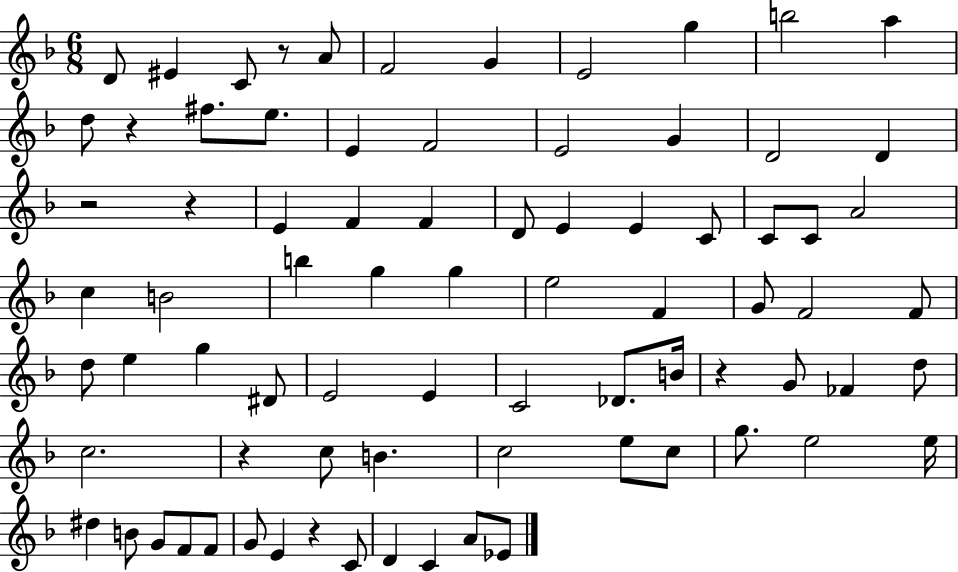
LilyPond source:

{
  \clef treble
  \numericTimeSignature
  \time 6/8
  \key f \major
  d'8 eis'4 c'8 r8 a'8 | f'2 g'4 | e'2 g''4 | b''2 a''4 | \break d''8 r4 fis''8. e''8. | e'4 f'2 | e'2 g'4 | d'2 d'4 | \break r2 r4 | e'4 f'4 f'4 | d'8 e'4 e'4 c'8 | c'8 c'8 a'2 | \break c''4 b'2 | b''4 g''4 g''4 | e''2 f'4 | g'8 f'2 f'8 | \break d''8 e''4 g''4 dis'8 | e'2 e'4 | c'2 des'8. b'16 | r4 g'8 fes'4 d''8 | \break c''2. | r4 c''8 b'4. | c''2 e''8 c''8 | g''8. e''2 e''16 | \break dis''4 b'8 g'8 f'8 f'8 | g'8 e'4 r4 c'8 | d'4 c'4 a'8 ees'8 | \bar "|."
}